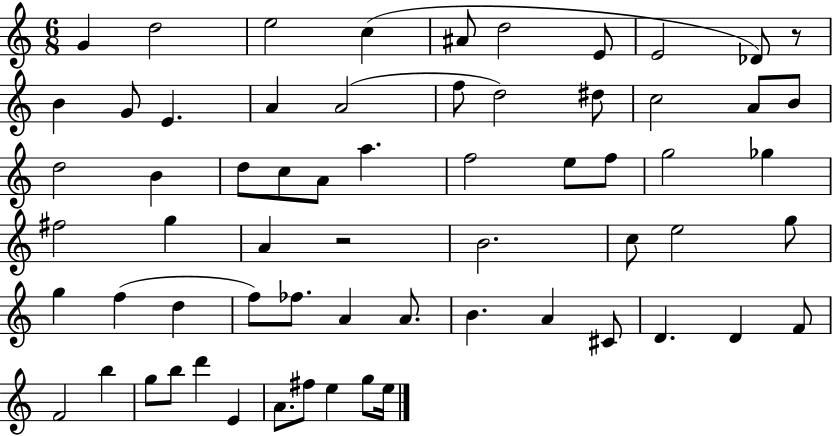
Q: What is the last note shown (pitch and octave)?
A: E5